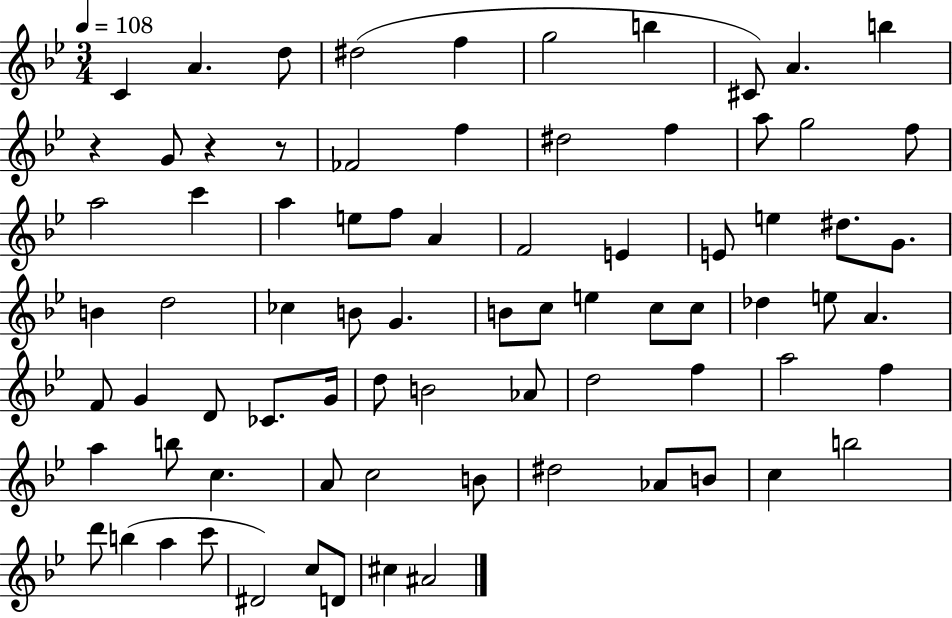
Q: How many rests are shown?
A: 3